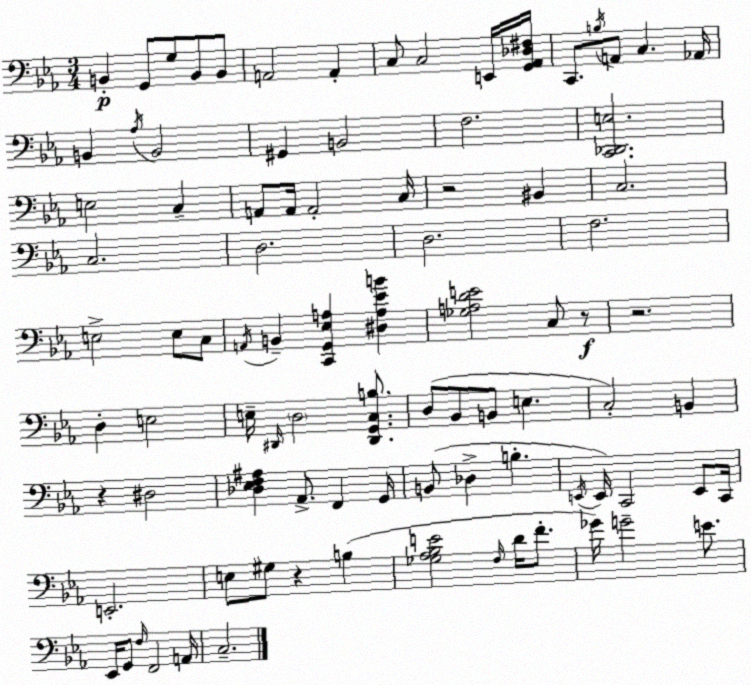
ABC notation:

X:1
T:
M:3/4
L:1/8
K:Eb clef=bass
!p!.=B,,2 G,, G, =B,, =B,, | =A,,4 .=A,,2 | C, C,4 =E,,/2 [G,,A,,_D,^F,]/2 | C,,3/2 {/=B,/2} =A,, C,3 _A,,/2 |
=B,,2 {/A,/2} =B,,4 | ^G,,2 =B,,4 | F,6 | [C,,_D,,=E,]6 |
=E,4 !tenuto!C,2 | =A,, =A,,/2 .=A,,4 C,/2 | z4 ^B,,2 | C,6 |
C,6 | D,6 | D,6 | F,6 |
!accent!=E,4 =E, C, | {/=A,,/2} !tenuto!=B,,2 [C,,G,,E,=A,]2 [^D,=A,E=B]2 | [_G,=A,D=E]4 C, !f!z | z6 |
.D,2 =E,4 | !tenuto!=E,/2 {^D,,/2} =D,4 [^D,,G,,C,=B,]3/2 | (D, B,, =B,, =E,3 | .C,4) =B,,2 |
z2 ^D,4 | [_D,E,F,^A,]2 !accent!_A,,3/2 F,,2 G,,/2 | (=B,, !accent!_D,2 .=B,3 | {/=E,,/2} =E,,/2) C,,4 =E,, C,,/2 |
.=E,,6 | =E, ^G, z2 (=B,2 | [_G,A,B,=E]4 {F,/2} D/2 .F3/2 | _G/2) !tenuto!=G4 =E3/2 |
E,,/2 G,, {F,/2} F,,4 =A,,/2 | !tenuto!C,6 |]